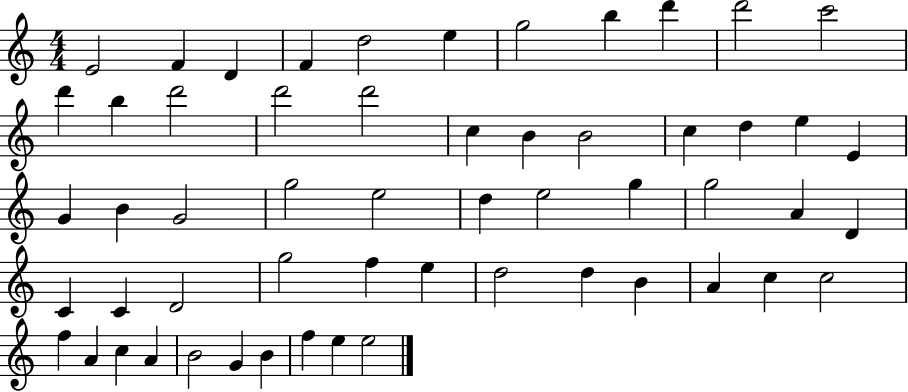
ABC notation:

X:1
T:
M:4/4
L:1/8
K:C
E4 F2 D2 | F2 d4 e2 | g4 b2 d'2 | d'4 c'4 |
d'2 b2 d'4 | d'4 d'4 | c2 B2 B4 | c2 d2 e2 E2 |
G2 B2 G4 | g4 e4 | d2 e4 g2 | g4 A2 D2 |
C2 C2 D4 | g4 f2 e2 | d4 d2 B2 | A2 c2 c4 |
f2 A2 c2 A2 | B4 G2 B2 | f2 e2 e4 |]